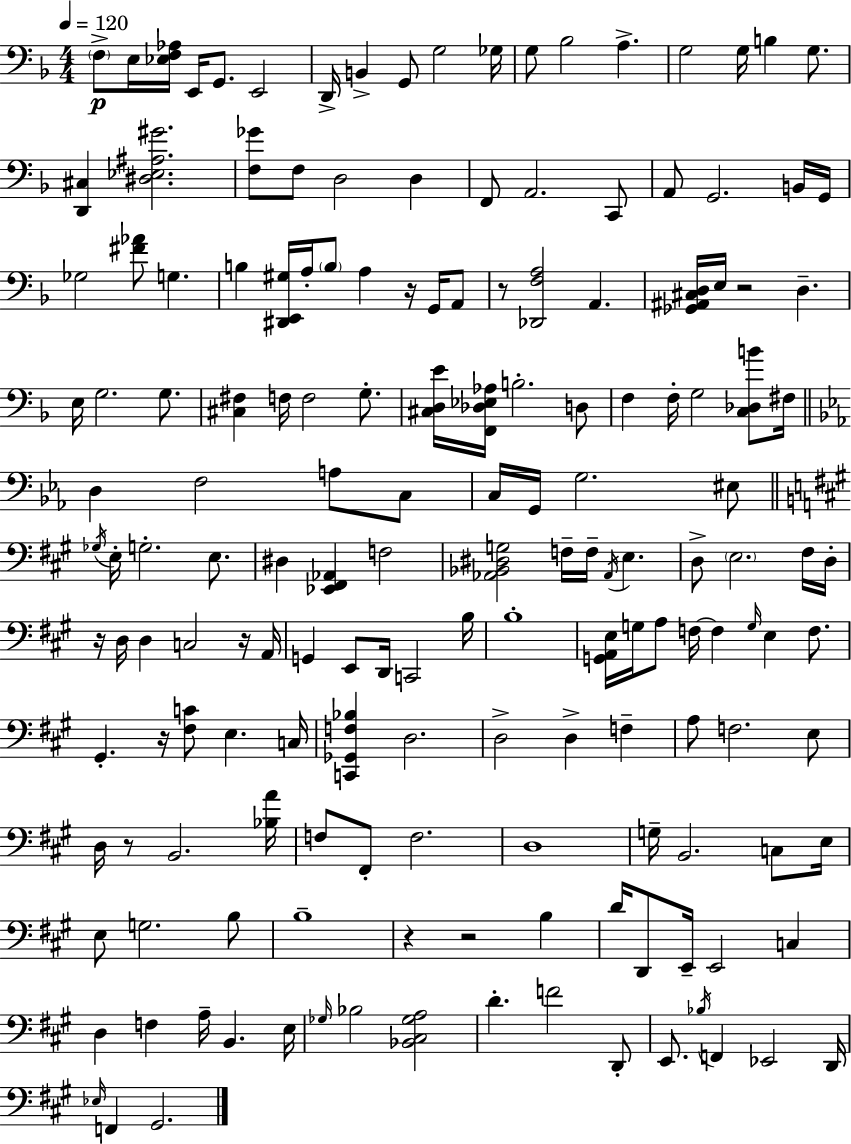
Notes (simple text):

F3/e E3/s [Eb3,F3,Ab3]/s E2/s G2/e. E2/h D2/s B2/q G2/e G3/h Gb3/s G3/e Bb3/h A3/q. G3/h G3/s B3/q G3/e. [D2,C#3]/q [D#3,Eb3,A#3,G#4]/h. [F3,Gb4]/e F3/e D3/h D3/q F2/e A2/h. C2/e A2/e G2/h. B2/s G2/s Gb3/h [F#4,Ab4]/e G3/q. B3/q [D#2,E2,G#3]/s A3/s B3/e A3/q R/s G2/s A2/e R/e [Db2,F3,A3]/h A2/q. [Gb2,A#2,C#3,D3]/s E3/s R/h D3/q. E3/s G3/h. G3/e. [C#3,F#3]/q F3/s F3/h G3/e. [C#3,D3,E4]/s [F2,Db3,Eb3,Ab3]/s B3/h. D3/e F3/q F3/s G3/h [C3,Db3,B4]/e F#3/s D3/q F3/h A3/e C3/e C3/s G2/s G3/h. E#3/e {Gb3/s} E3/s G3/h. E3/e. D#3/q [Eb2,F#2,Ab2]/q F3/h [Ab2,Bb2,D#3,G3]/h F3/s F3/s {Ab2/s} E3/q. D3/e E3/h. F#3/s D3/s R/s D3/s D3/q C3/h R/s A2/s G2/q E2/e D2/s C2/h B3/s B3/w [G2,A2,E3]/s G3/s A3/e F3/s F3/q {G3/s} E3/q F3/e. G#2/q. R/s [F#3,C4]/e E3/q. C3/s [C2,Gb2,F3,Bb3]/q D3/h. D3/h D3/q F3/q A3/e F3/h. E3/e D3/s R/e B2/h. [Bb3,A4]/s F3/e F#2/e F3/h. D3/w G3/s B2/h. C3/e E3/s E3/e G3/h. B3/e B3/w R/q R/h B3/q D4/s D2/e E2/s E2/h C3/q D3/q F3/q A3/s B2/q. E3/s {Gb3/s} Bb3/h [Bb2,C#3,Gb3,A3]/h D4/q. F4/h D2/e E2/e. {Bb3/s} F2/q Eb2/h D2/s {Eb3/s} F2/q G#2/h.